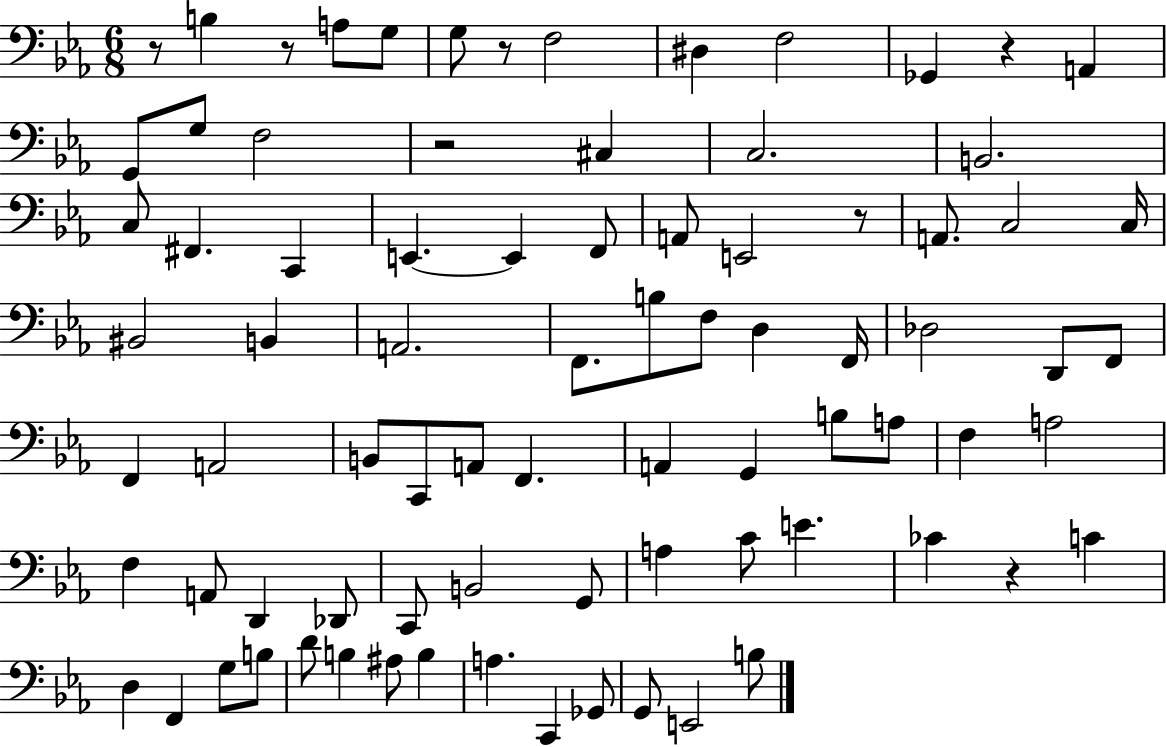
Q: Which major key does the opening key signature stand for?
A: Eb major